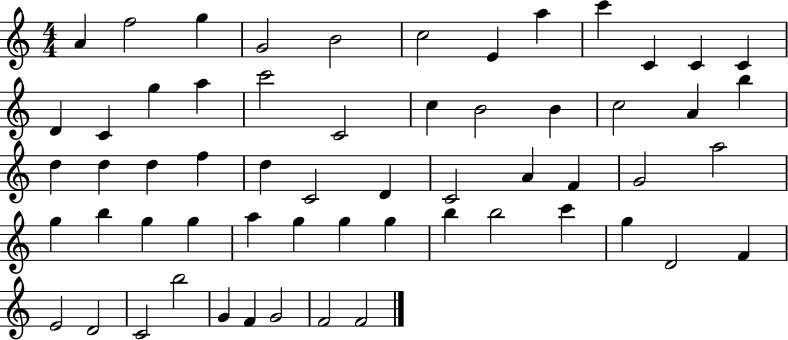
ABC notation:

X:1
T:
M:4/4
L:1/8
K:C
A2 f4 g2 | G4 B4 | c4 E2 a2 | c'2 C2 C2 C2 |
D2 C2 g2 a2 | c'4 C4 | c2 B4 B2 | c4 A2 b2 |
d2 d2 d2 f2 | d2 C4 D2 | C4 A2 F2 | G4 a4 |
g2 b2 g2 g2 | a2 g2 g2 g2 | b2 b4 c'2 | g2 D4 F2 |
E4 D4 | C4 b4 | G2 F2 G4 | F4 F4 |]